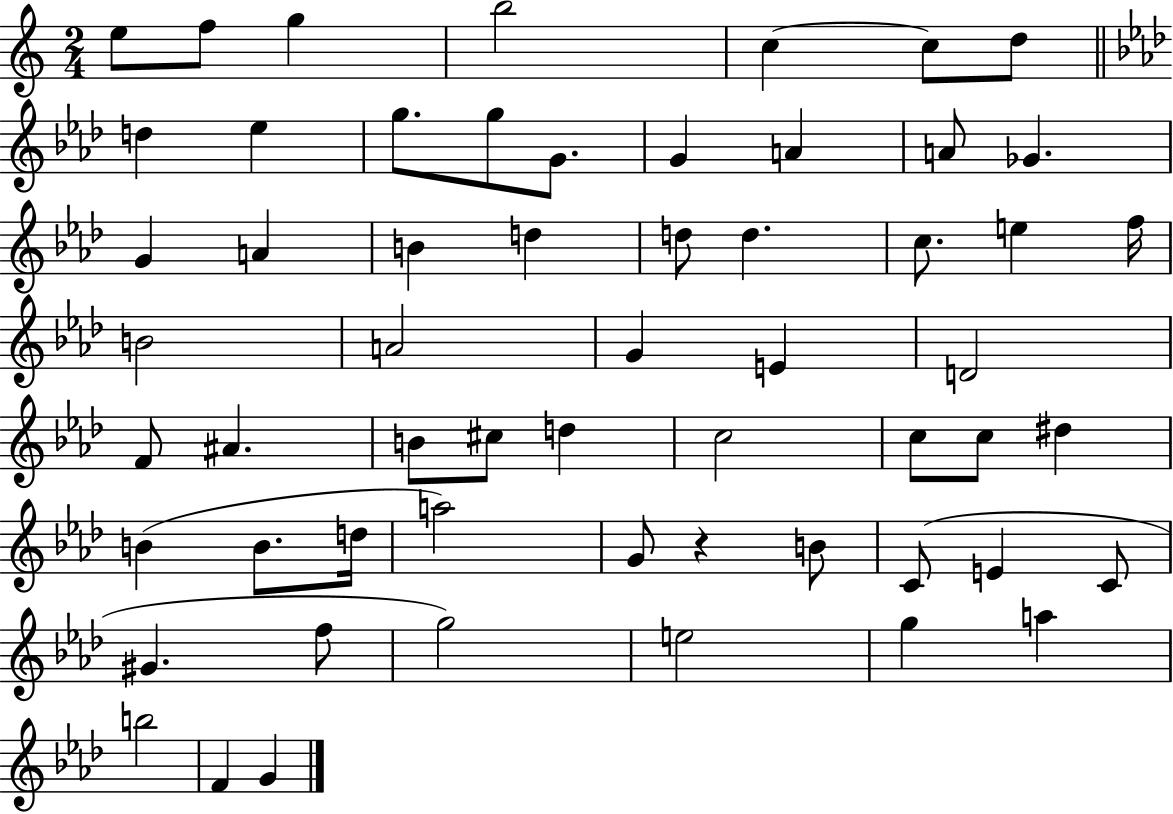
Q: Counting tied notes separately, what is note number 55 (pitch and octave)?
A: B5